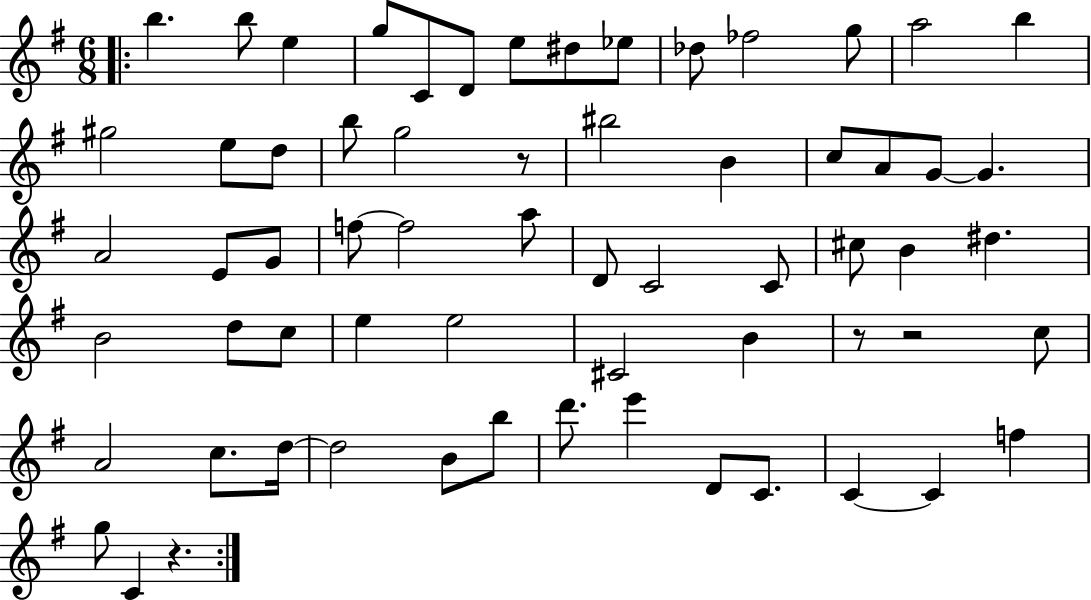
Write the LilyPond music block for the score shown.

{
  \clef treble
  \numericTimeSignature
  \time 6/8
  \key g \major
  \repeat volta 2 { \bar ".|:" b''4. b''8 e''4 | g''8 c'8 d'8 e''8 dis''8 ees''8 | des''8 fes''2 g''8 | a''2 b''4 | \break gis''2 e''8 d''8 | b''8 g''2 r8 | bis''2 b'4 | c''8 a'8 g'8~ g'4. | \break a'2 e'8 g'8 | f''8~ f''2 a''8 | d'8 c'2 c'8 | cis''8 b'4 dis''4. | \break b'2 d''8 c''8 | e''4 e''2 | cis'2 b'4 | r8 r2 c''8 | \break a'2 c''8. d''16~ | d''2 b'8 b''8 | d'''8. e'''4 d'8 c'8. | c'4~ c'4 f''4 | \break g''8 c'4 r4. | }
}